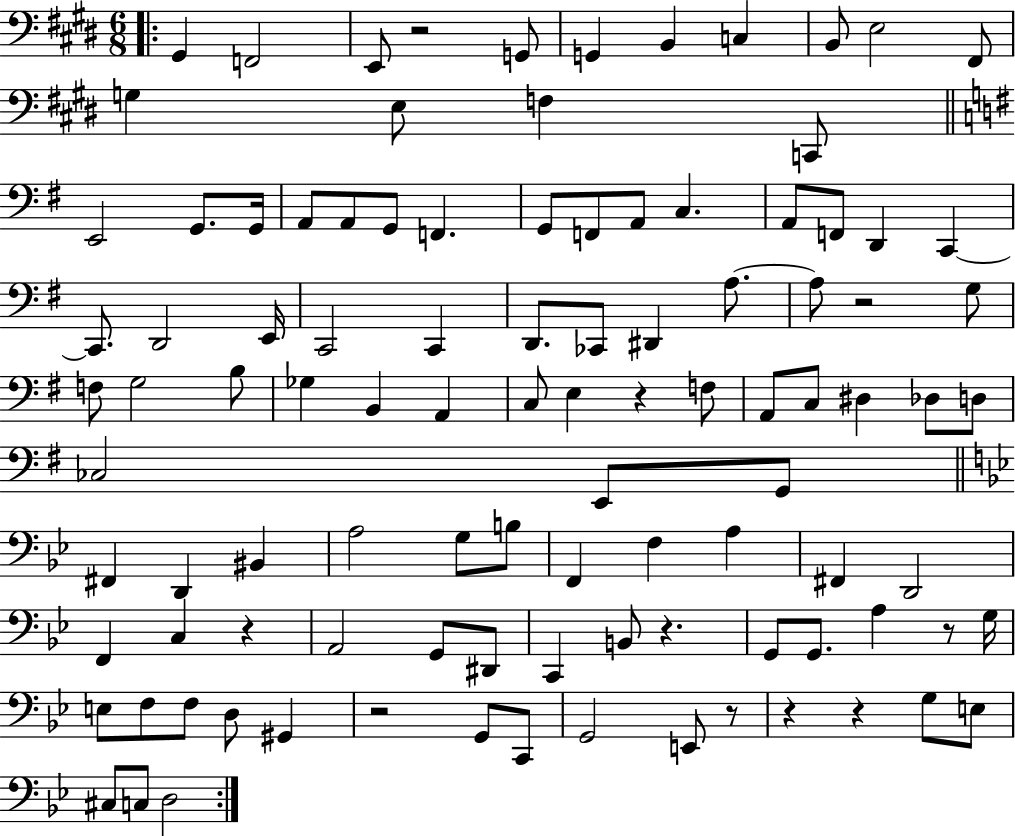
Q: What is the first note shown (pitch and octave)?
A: G#2